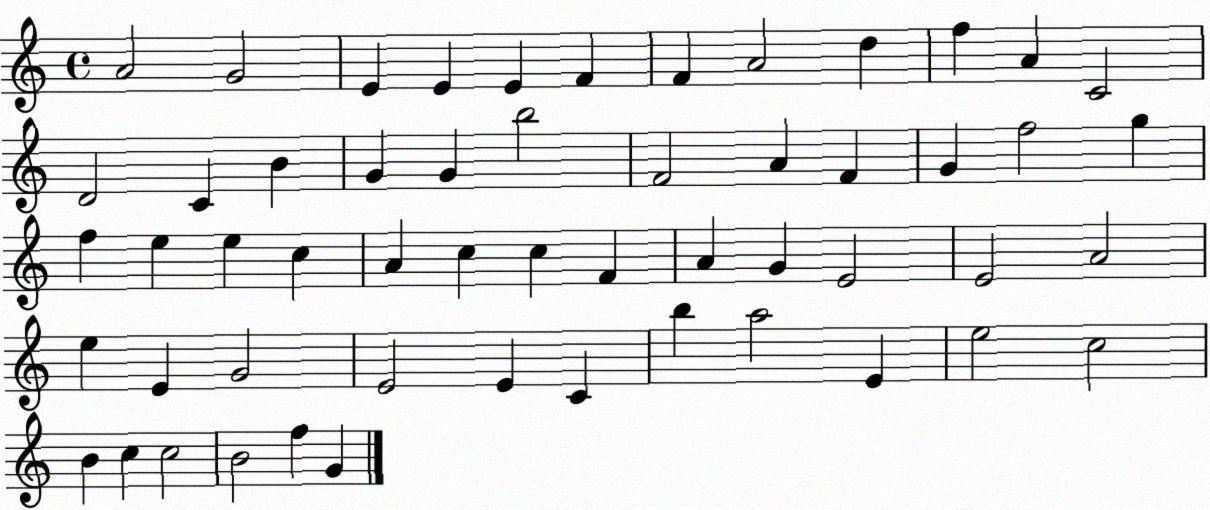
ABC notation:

X:1
T:
M:C
L:1/8
K:C
A4 G4 | E2 E2 E2 F2 | F2 A4 d2 | f2 A2 C4 |
D4 C2 B2 | G2 G2 b4 | F4 A2 F2 | G2 f4 g2 |
f2 e2 e2 c2 | A2 c2 c2 F2 | A2 G2 E4 | E4 A4 |
e2 E2 G4 | E4 E2 C2 | b2 a4 E2 | e4 c4 |
B2 c2 c4 | B4 f2 G2 |]